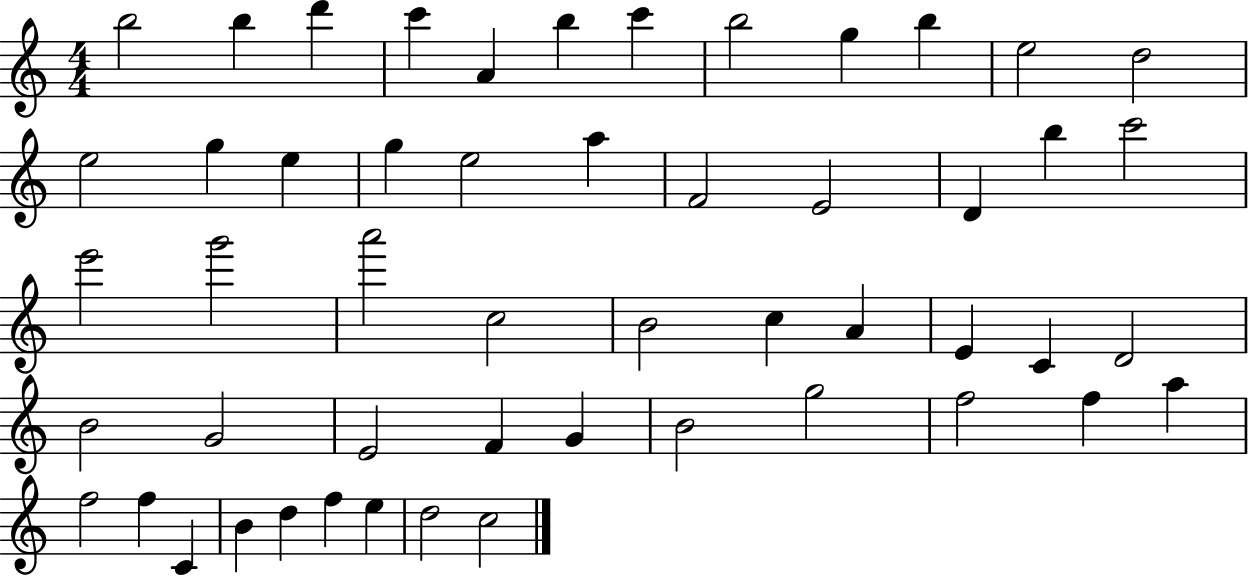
B5/h B5/q D6/q C6/q A4/q B5/q C6/q B5/h G5/q B5/q E5/h D5/h E5/h G5/q E5/q G5/q E5/h A5/q F4/h E4/h D4/q B5/q C6/h E6/h G6/h A6/h C5/h B4/h C5/q A4/q E4/q C4/q D4/h B4/h G4/h E4/h F4/q G4/q B4/h G5/h F5/h F5/q A5/q F5/h F5/q C4/q B4/q D5/q F5/q E5/q D5/h C5/h